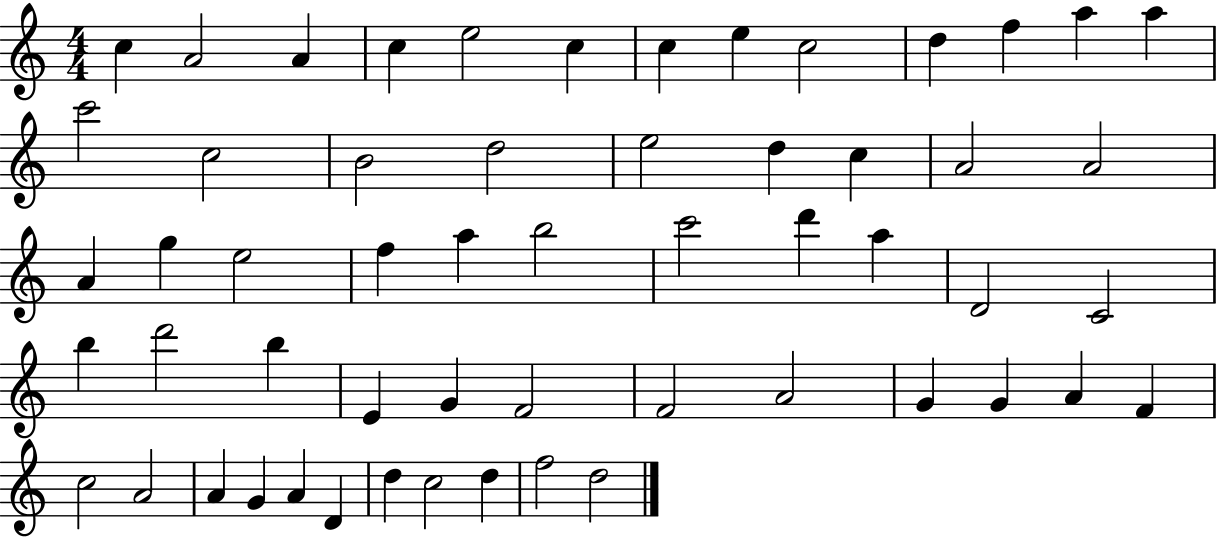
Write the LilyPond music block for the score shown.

{
  \clef treble
  \numericTimeSignature
  \time 4/4
  \key c \major
  c''4 a'2 a'4 | c''4 e''2 c''4 | c''4 e''4 c''2 | d''4 f''4 a''4 a''4 | \break c'''2 c''2 | b'2 d''2 | e''2 d''4 c''4 | a'2 a'2 | \break a'4 g''4 e''2 | f''4 a''4 b''2 | c'''2 d'''4 a''4 | d'2 c'2 | \break b''4 d'''2 b''4 | e'4 g'4 f'2 | f'2 a'2 | g'4 g'4 a'4 f'4 | \break c''2 a'2 | a'4 g'4 a'4 d'4 | d''4 c''2 d''4 | f''2 d''2 | \break \bar "|."
}